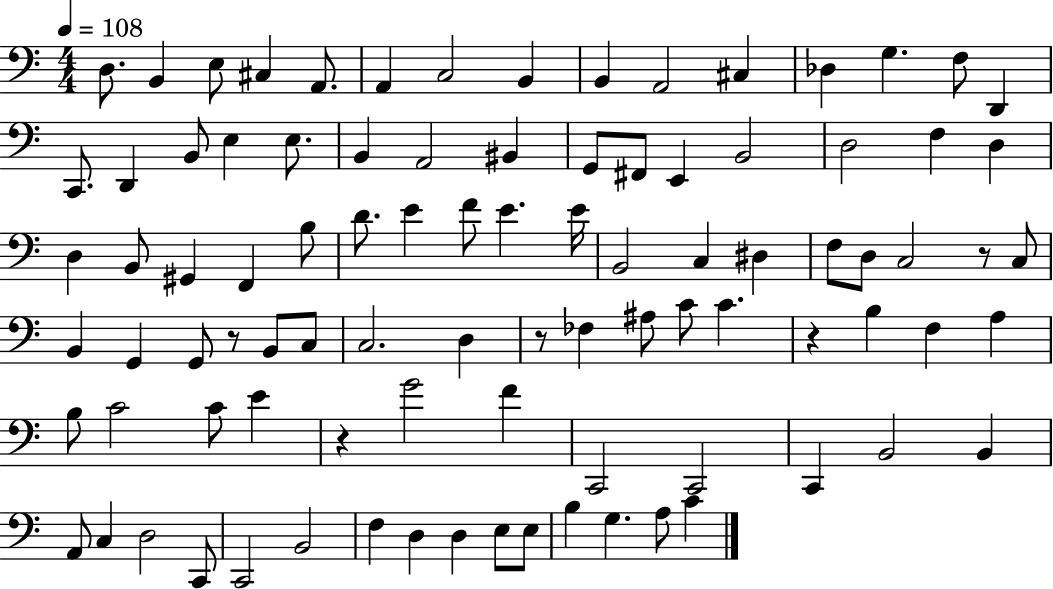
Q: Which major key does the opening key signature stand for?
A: C major